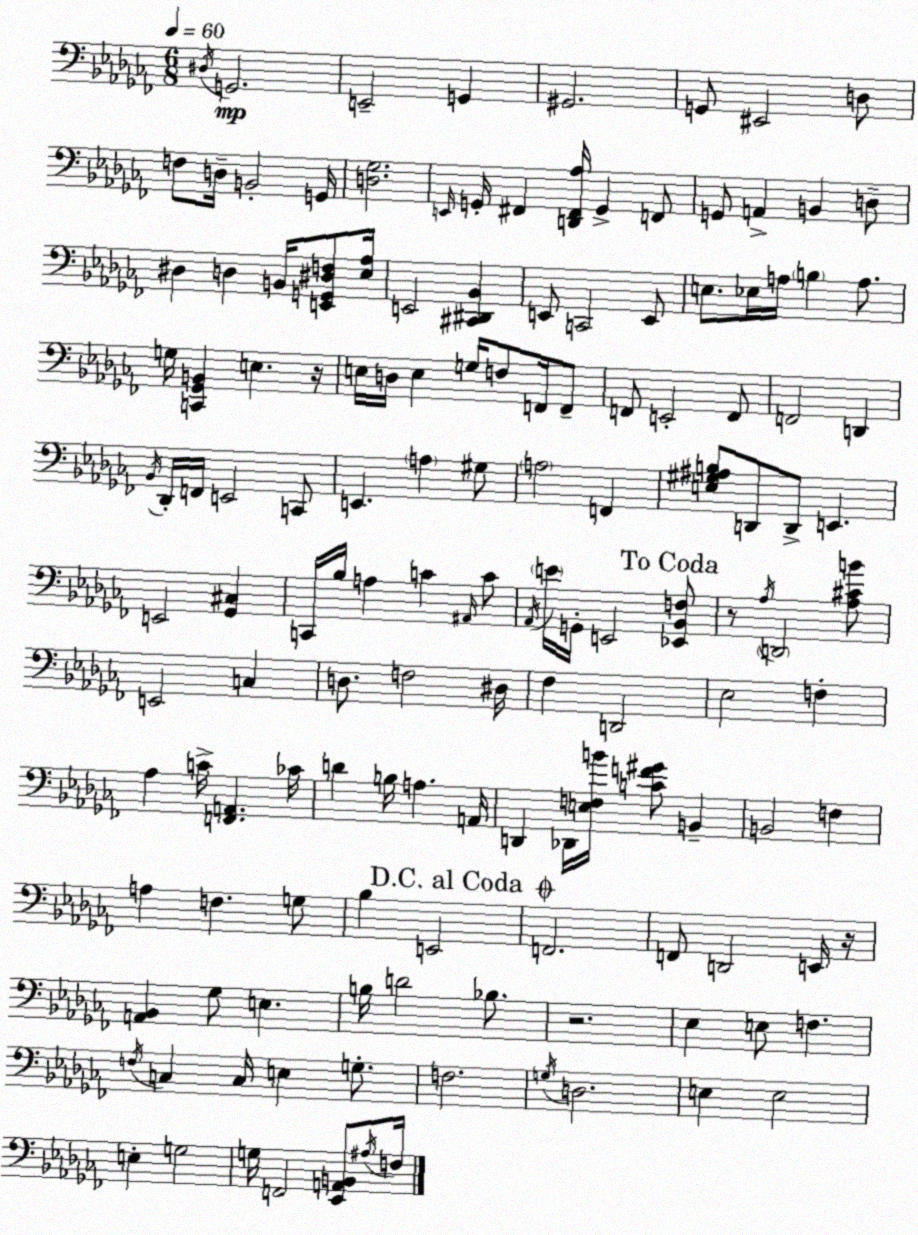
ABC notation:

X:1
T:
M:6/8
L:1/8
Q:1/4=60
K:Abm clef=bass
{/^D,/2} !mp!=G,,6 | !tenuto!=E,,4 =G,,2 | ^G,,6 | =G,, ^E,,4 =D, |
=F, !tenuto!=D,/2 .=B,,4 =G,,/2 | [=D,G,]6 | {=E,,/2} .=G,,/2 ^F,,2 [=D,,^F,,A,]/2 !accent!=G,,2 =F,, | =G,, !accent!=A,,2 =B,,2 !tenuto!=D, |
^D,2 =D,2 =B,,/2 [=E,,=G,,^D,=F,] [_E,A,]/2 | =E,,4 [^C,,^D,,B,,]2 | =E,, =C,,4 =E,, | =E,3/2 _E,/2 =A,/2 =B,2 =A,3/2 |
=G,/2 [=C,,_G,,=B,,]2 =E,3 z/2 | =E,/2 =D,/2 =E,2 =G,/2 =F, =F,,/2 !tenuto!=F,, | =F,, .=E,,4 =F,, | =F,,4 =D,,2 |
{/B,,/2} .D,,/2 =F,,/2 =E,,4 =C,, | =E,,3 =A,2 ^G, | =A,4 =F,,2 | [=E,^G,^A,=B,] =D,, !accent!=D,, =E,,3 |
=E,,4 [G,,^C,]2 | =C,,/2 B,/2 =A,2 =C2 {^A,,/2} =C | {/A,,/2} =E/2 .=G,,/2 =E,,4 [_E,,B,,=F,] "^To Coda"| z {/A,/2} =D,,4 [A,^C=B] |
=E,,4 =C,2 | =D,3/2 =F,4 ^D,/2 | F,2 =D,,4 | E,4 .=F,2 |
A,2 !accent!=C/2 [=F,,=A,,]3 _C/2 | =D2 =B,/2 =A,3 =A,,/2 | =D,,2 _D,,/2 [=E,=F,=B]/2 [=C=F^G] !tenuto!=B,,2 | =B,,4 =F,2 |
=A,2 =F,3 =G, | B,2 =E,,4 "^D.C. al Coda"| !coda!=F,,6 | =F,, =D,,4 =E,,/2 z/2 |
[=A,,B,,]2 G, =E,3 | =B,/2 =D4 _B,3/2 | z6 | E,2 =E, =F,3 |
{/=F,/2} =C,2 =C,/2 =E,2 .=G,3/2 | =F,6 | {/=G,/2} =D,6 | =E,2 =E,4 |
.=E,2 =G,4 | =G,/2 =F,,4 [E,,=A,,=B,,] {/^A,/2} =F,/2 |]